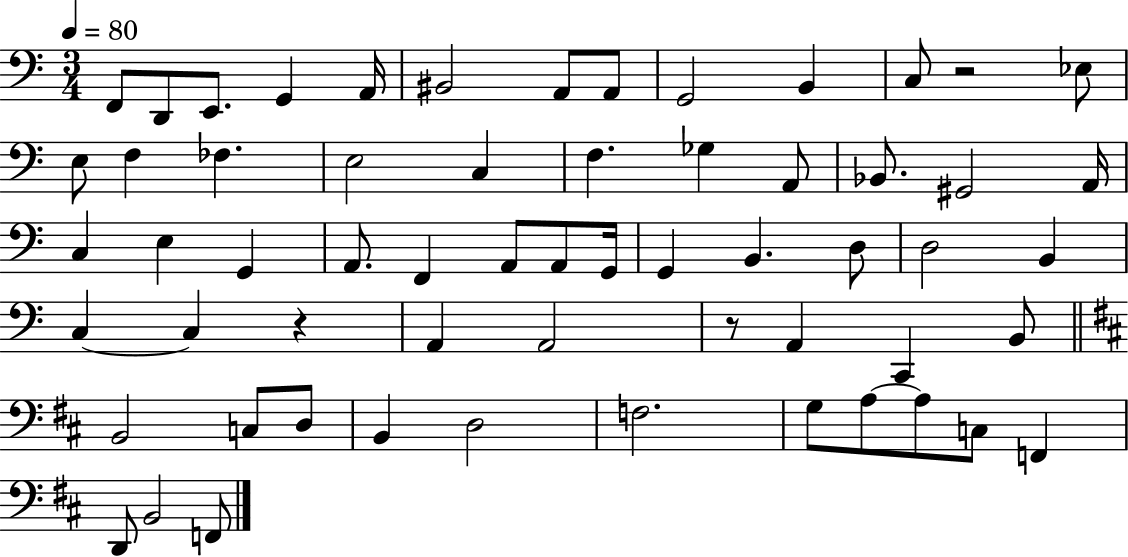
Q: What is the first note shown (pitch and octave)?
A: F2